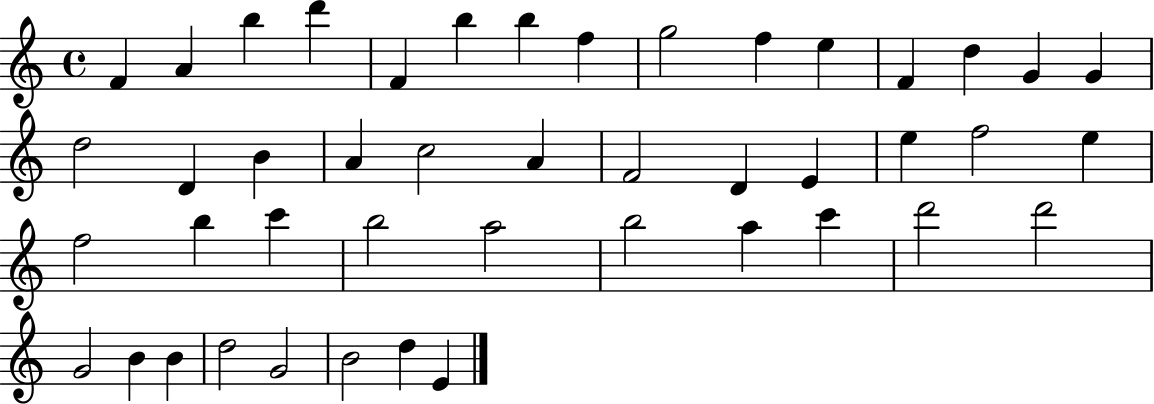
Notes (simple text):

F4/q A4/q B5/q D6/q F4/q B5/q B5/q F5/q G5/h F5/q E5/q F4/q D5/q G4/q G4/q D5/h D4/q B4/q A4/q C5/h A4/q F4/h D4/q E4/q E5/q F5/h E5/q F5/h B5/q C6/q B5/h A5/h B5/h A5/q C6/q D6/h D6/h G4/h B4/q B4/q D5/h G4/h B4/h D5/q E4/q